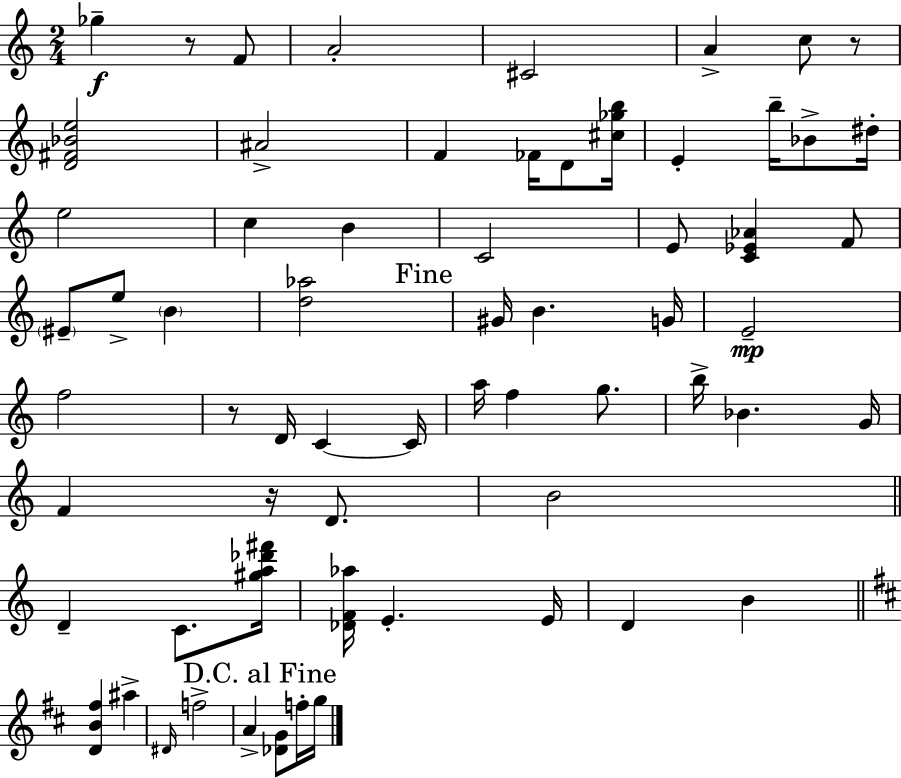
Gb5/q R/e F4/e A4/h C#4/h A4/q C5/e R/e [D4,F#4,Bb4,E5]/h A#4/h F4/q Fb4/s D4/e [C#5,Gb5,B5]/s E4/q B5/s Bb4/e D#5/s E5/h C5/q B4/q C4/h E4/e [C4,Eb4,Ab4]/q F4/e E#4/e E5/e B4/q [D5,Ab5]/h G#4/s B4/q. G4/s E4/h F5/h R/e D4/s C4/q C4/s A5/s F5/q G5/e. B5/s Bb4/q. G4/s F4/q R/s D4/e. B4/h D4/q C4/e. [G#5,A5,Db6,F#6]/s [Db4,F4,Ab5]/s E4/q. E4/s D4/q B4/q [D4,B4,F#5]/q A#5/q {D#4/s} F5/h A4/q [Db4,G4]/e F5/s G5/s